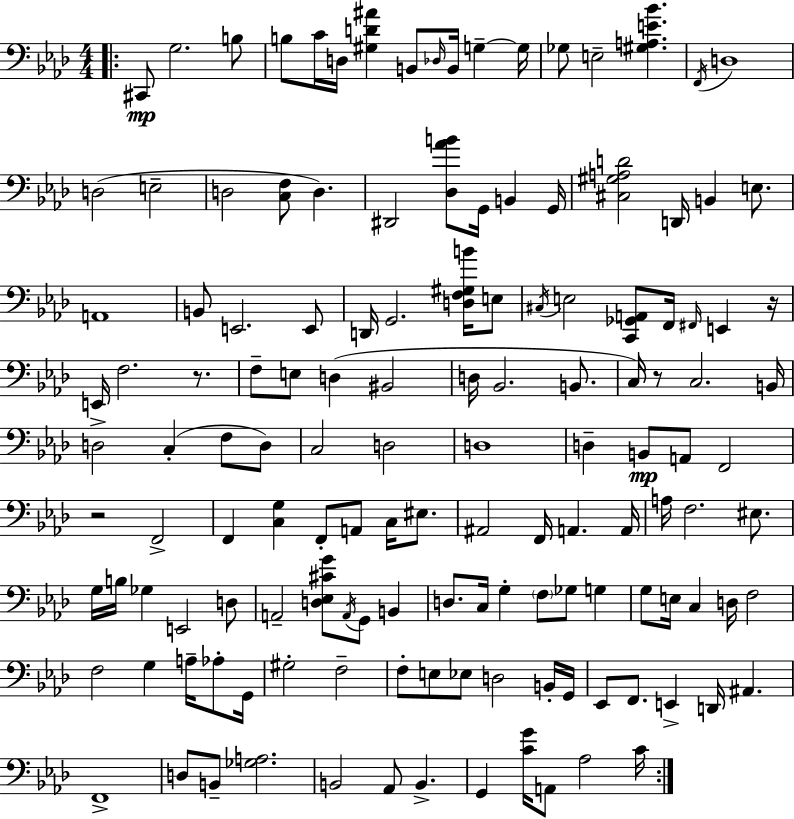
{
  \clef bass
  \numericTimeSignature
  \time 4/4
  \key f \minor
  \repeat volta 2 { \bar ".|:" cis,8\mp g2. b8 | b8 c'16 d16 <gis d' ais'>4 b,8 \grace { des16 } b,16 g4--~ g16 | ges8 e2-- <gis a e' bes'>4. | \acciaccatura { f,16 } d1 | \break d2( e2-- | d2 <c f>8 d4.) | dis,2 <des aes' b'>8 g,16 b,4 g,16 | <cis gis a d'>2 d,16 b,4 e8. | \break a,1 | b,8 e,2. e,8 | d,16 g,2. <d f gis b'>16 e8 | \acciaccatura { cis16 } e2 <c, ges, a,>8 f,16 \grace { fis,16 } e,4 r16 | \break e,16 f2. r8. | f8-- e8 d4( bis,2 | d16 bes,2. b,8. | c16) r8 c2. b,16 | \break d2-> c4-.( f8 d8) | c2 d2 | d1 | d4-- b,8\mp a,8 f,2 | \break r2 f,2-> | f,4 <c g>4 f,8-. a,8 c16 eis8. | ais,2 f,16 a,4. a,16 | a16 f2. eis8. | \break g16 b16 ges4 e,2 d8 | a,2-- <d ees cis' g'>8 \acciaccatura { a,16 } g,8 b,4 | d8. c16 g4-. \parenthesize f8 ges8 g4 | g8 e16 c4 d16 f2 | \break f2 g4 a16-- aes8-. g,16 | gis2-. f2-- | f8-. e8 ees8 d2 b,16-. g,16 | ees,8 f,8. e,4-> d,16 ais,4. | \break f,1-> | d8 b,8-- <ges a>2. | b,2 aes,8 b,4.-> | g,4 <c' g'>16 a,8 aes2 c'16 | \break }
}